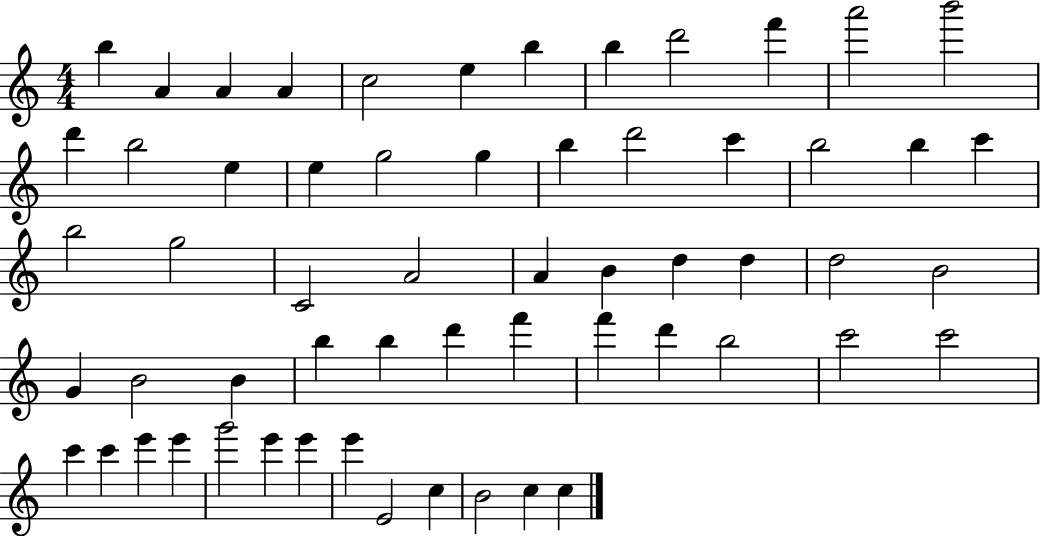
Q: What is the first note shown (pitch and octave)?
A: B5